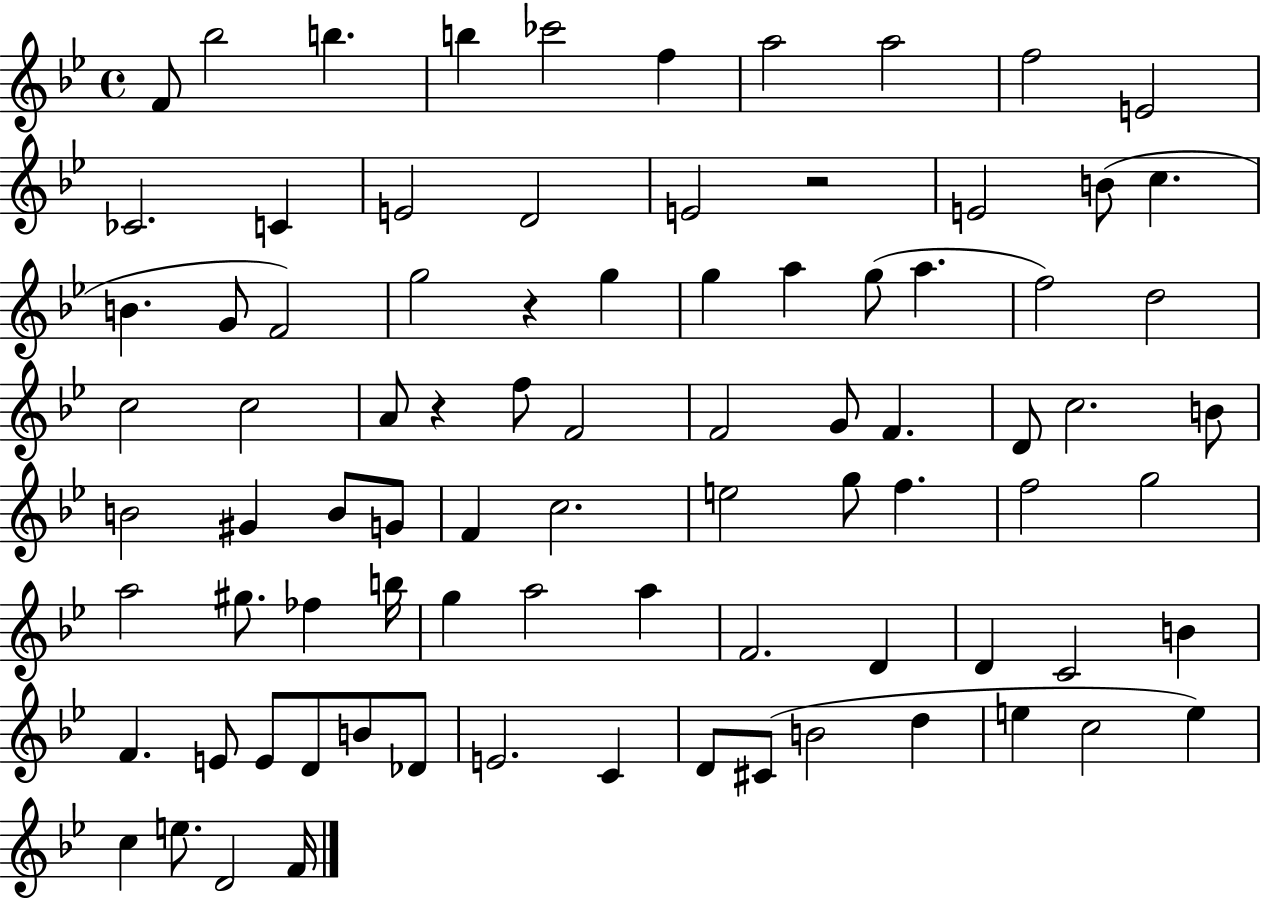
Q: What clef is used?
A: treble